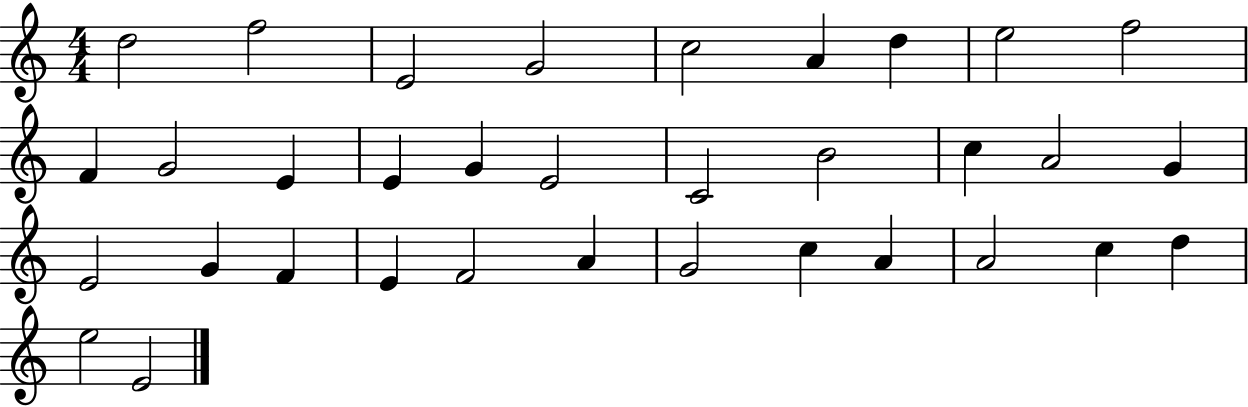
X:1
T:
M:4/4
L:1/8
K:C
d4 f4 | E4 G4 | c4 A2 d2 | e4 f4 |
F2 G4 E2 | E2 G2 E4 | C4 B4 | c2 A4 G2 |
E4 G2 F2 | E2 F4 A2 | G4 c2 A2 | A4 c2 d2 |
e4 E4 |]